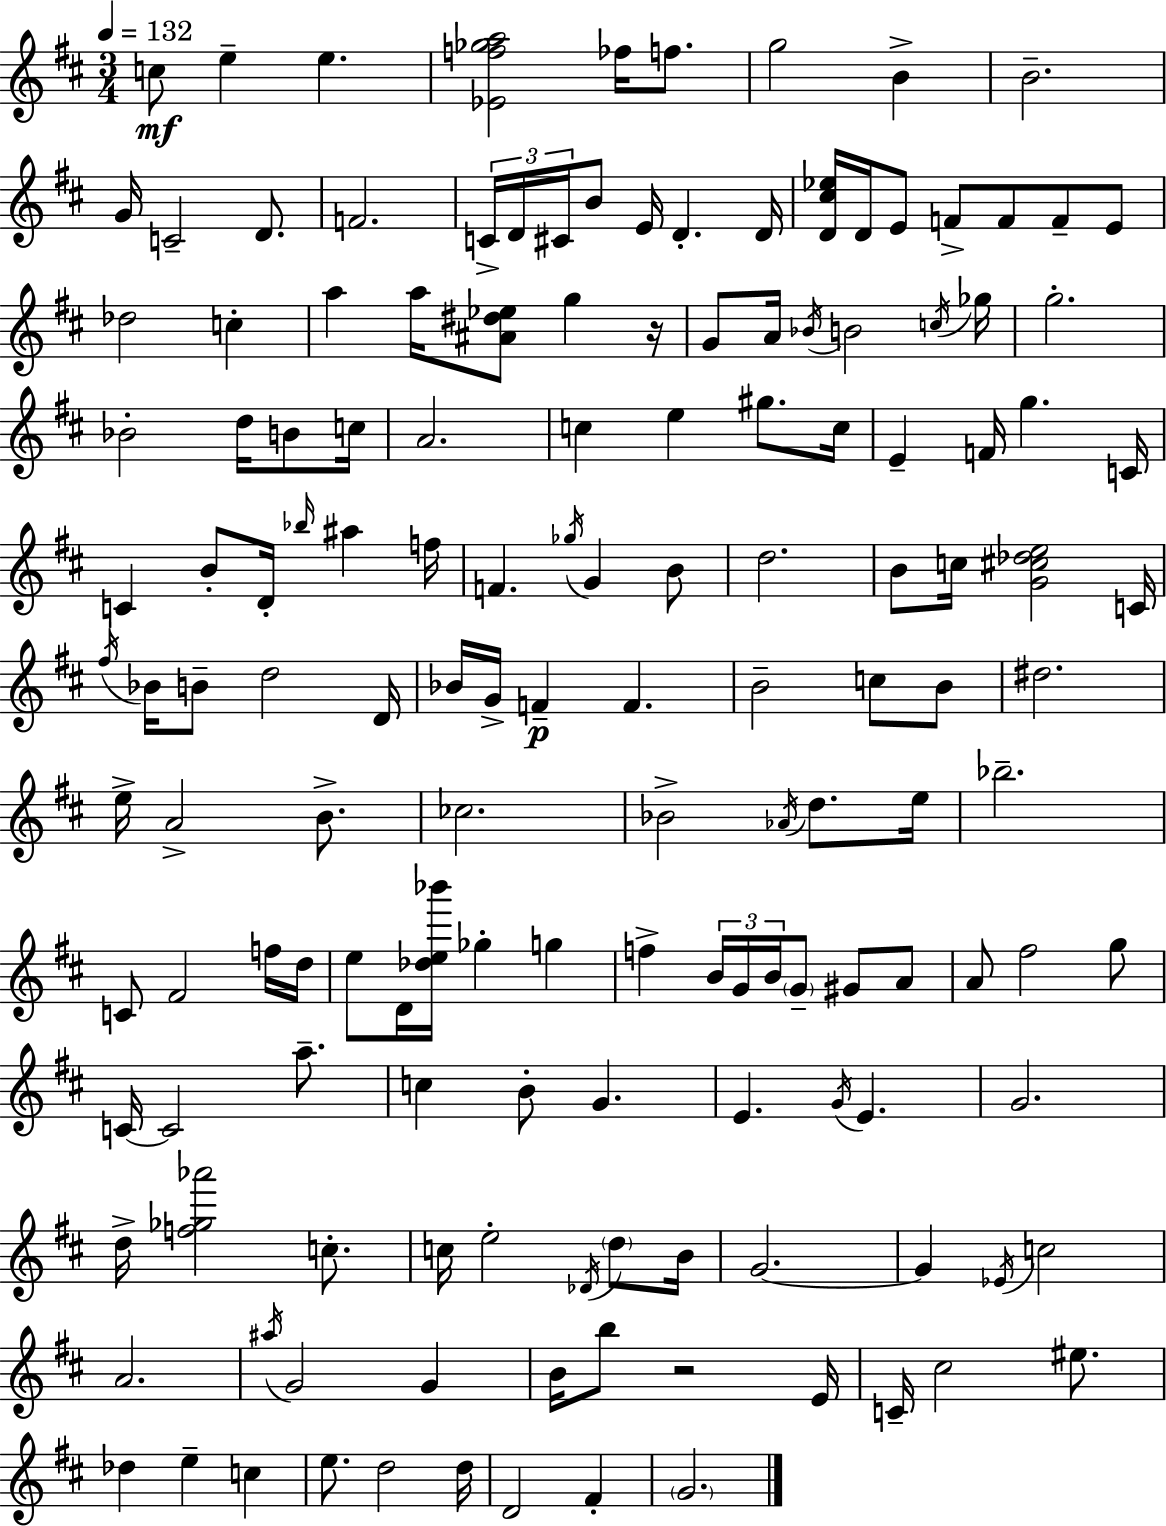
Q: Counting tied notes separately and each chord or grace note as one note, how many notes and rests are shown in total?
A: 152